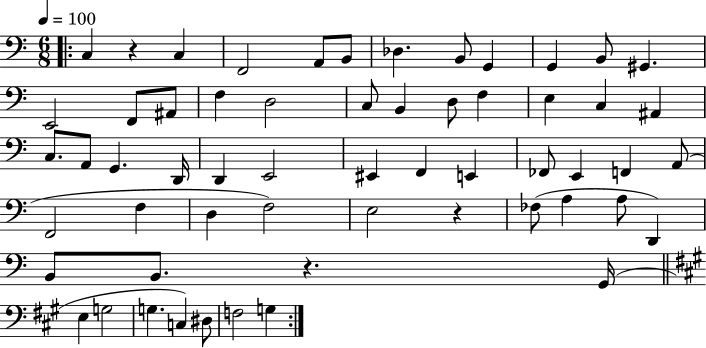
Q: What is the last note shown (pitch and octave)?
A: G3